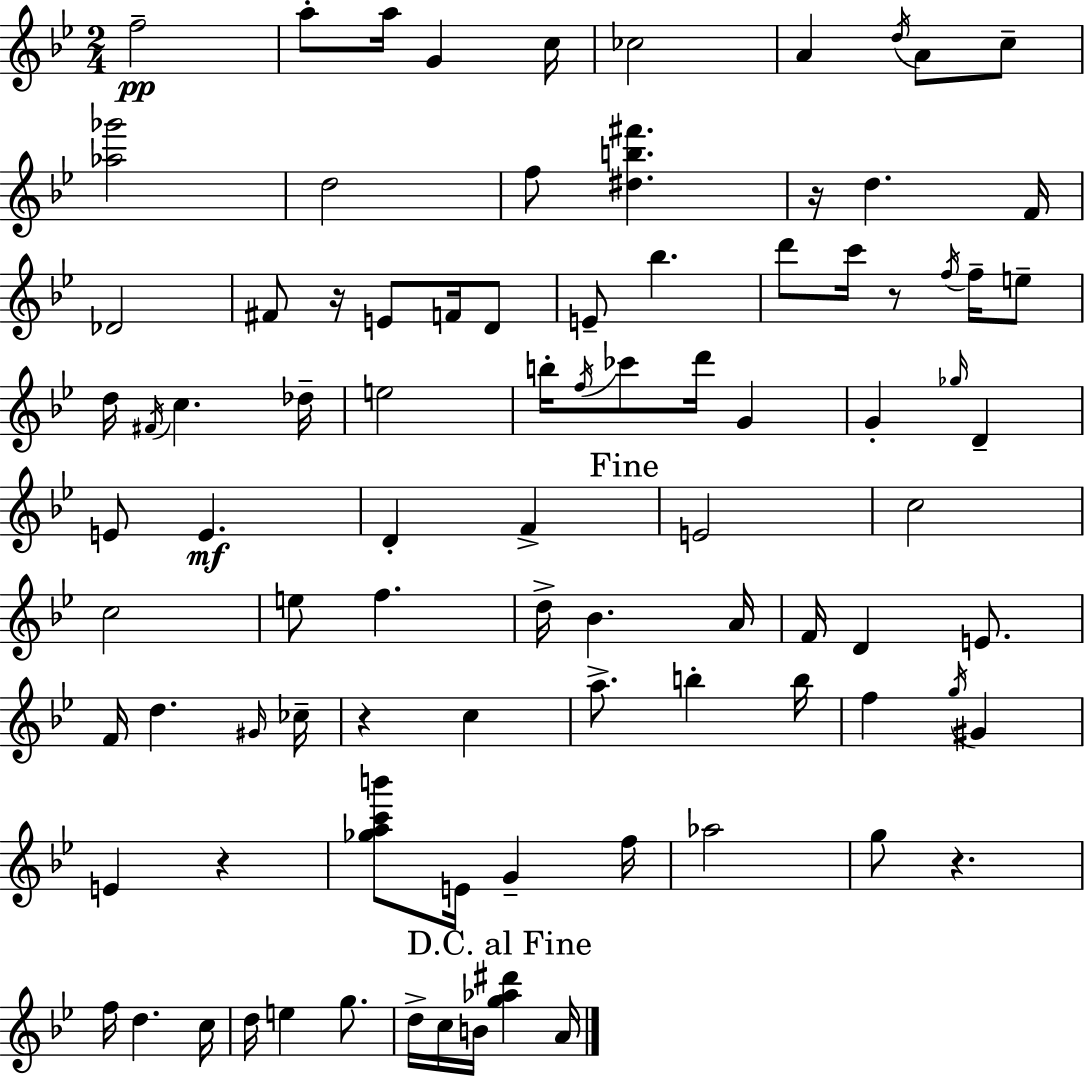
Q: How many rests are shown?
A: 6